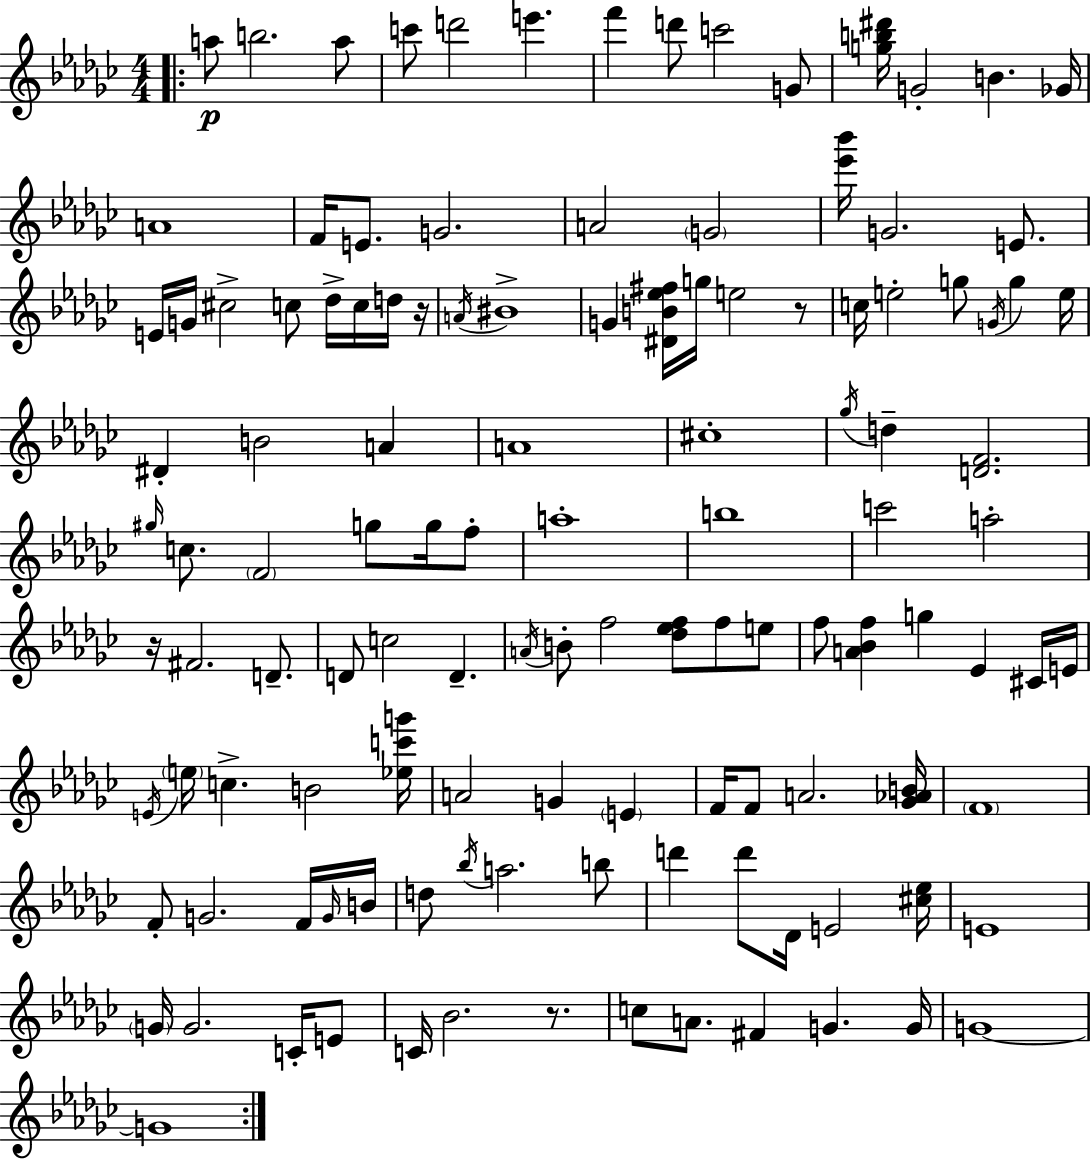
A5/e B5/h. A5/e C6/e D6/h E6/q. F6/q D6/e C6/h G4/e [G5,B5,D#6]/s G4/h B4/q. Gb4/s A4/w F4/s E4/e. G4/h. A4/h G4/h [Eb6,Bb6]/s G4/h. E4/e. E4/s G4/s C#5/h C5/e Db5/s C5/s D5/s R/s {A4/s} B#4/w G4/q [D#4,B4,Eb5,F#5]/s G5/s E5/h R/e C5/s E5/h G5/e {G4/s} G5/q E5/s D#4/q B4/h A4/q A4/w C#5/w {Gb5/s} D5/q [D4,F4]/h. {G#5/s} C5/e. F4/h G5/e G5/s F5/e A5/w B5/w C6/h A5/h R/s F#4/h. D4/e. D4/e C5/h D4/q. {A4/s} B4/e F5/h [Db5,Eb5,F5]/e F5/e E5/e F5/e [A4,Bb4,F5]/q G5/q Eb4/q C#4/s E4/s {E4/s} E5/s C5/q. B4/h [Eb5,C6,G6]/s A4/h G4/q E4/q F4/s F4/e A4/h. [Gb4,Ab4,B4]/s F4/w F4/e G4/h. F4/s {G4/s} B4/s D5/e {Bb5/s} A5/h. B5/e D6/q D6/e Db4/s E4/h [C#5,Eb5]/s E4/w G4/s G4/h. C4/s E4/e C4/s Bb4/h. R/e. C5/e A4/e. F#4/q G4/q. G4/s G4/w G4/w